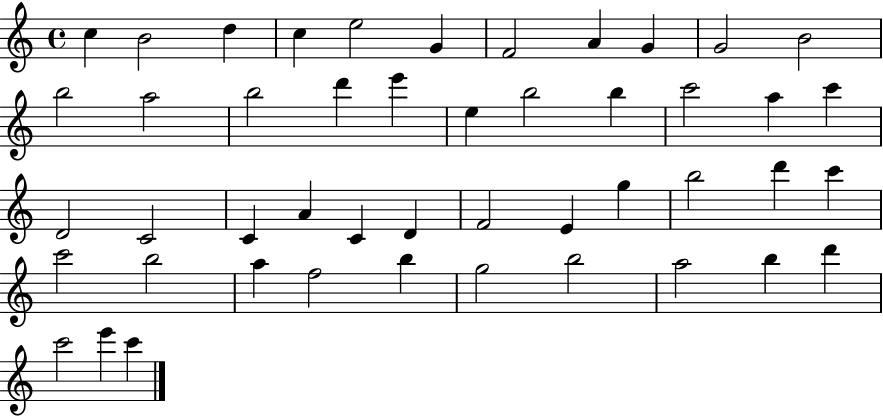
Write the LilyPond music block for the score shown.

{
  \clef treble
  \time 4/4
  \defaultTimeSignature
  \key c \major
  c''4 b'2 d''4 | c''4 e''2 g'4 | f'2 a'4 g'4 | g'2 b'2 | \break b''2 a''2 | b''2 d'''4 e'''4 | e''4 b''2 b''4 | c'''2 a''4 c'''4 | \break d'2 c'2 | c'4 a'4 c'4 d'4 | f'2 e'4 g''4 | b''2 d'''4 c'''4 | \break c'''2 b''2 | a''4 f''2 b''4 | g''2 b''2 | a''2 b''4 d'''4 | \break c'''2 e'''4 c'''4 | \bar "|."
}